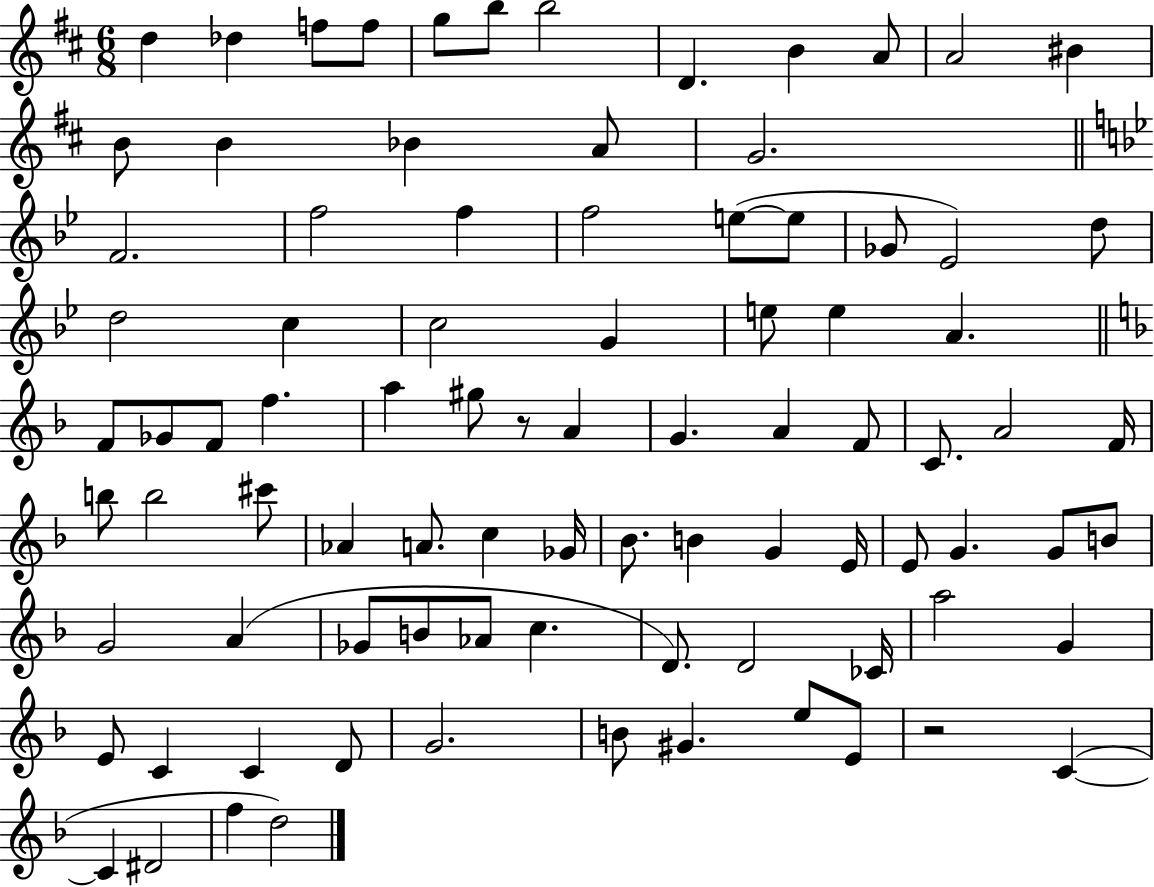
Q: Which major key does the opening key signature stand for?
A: D major